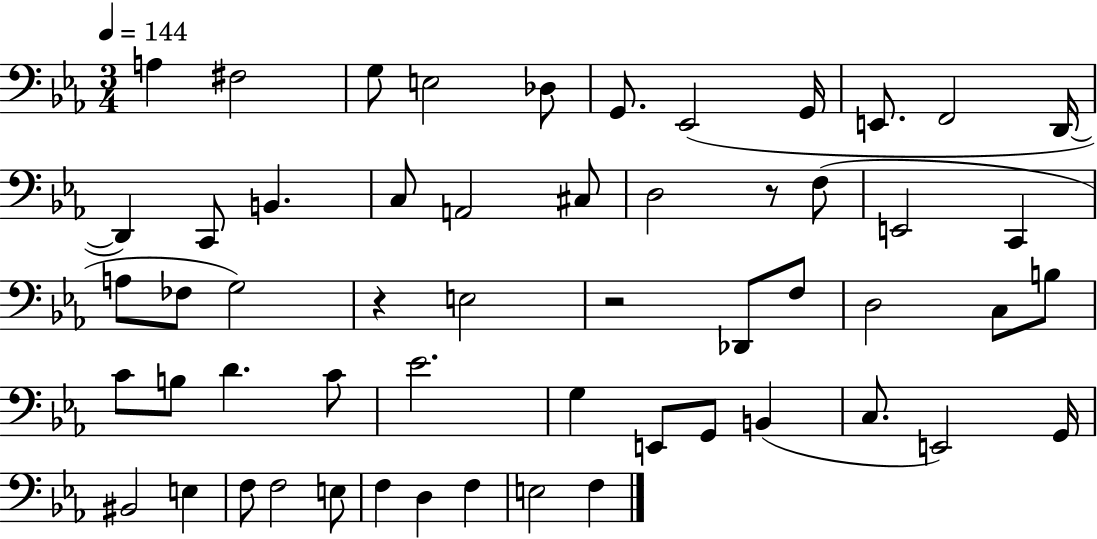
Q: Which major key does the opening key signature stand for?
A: Eb major